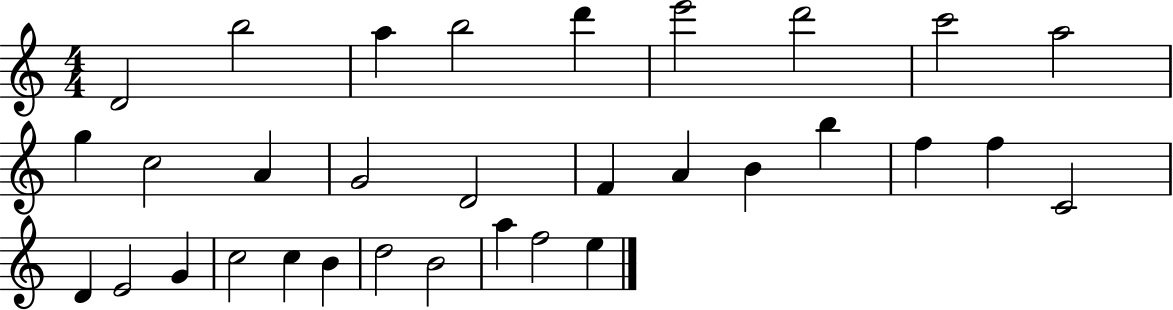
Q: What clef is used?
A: treble